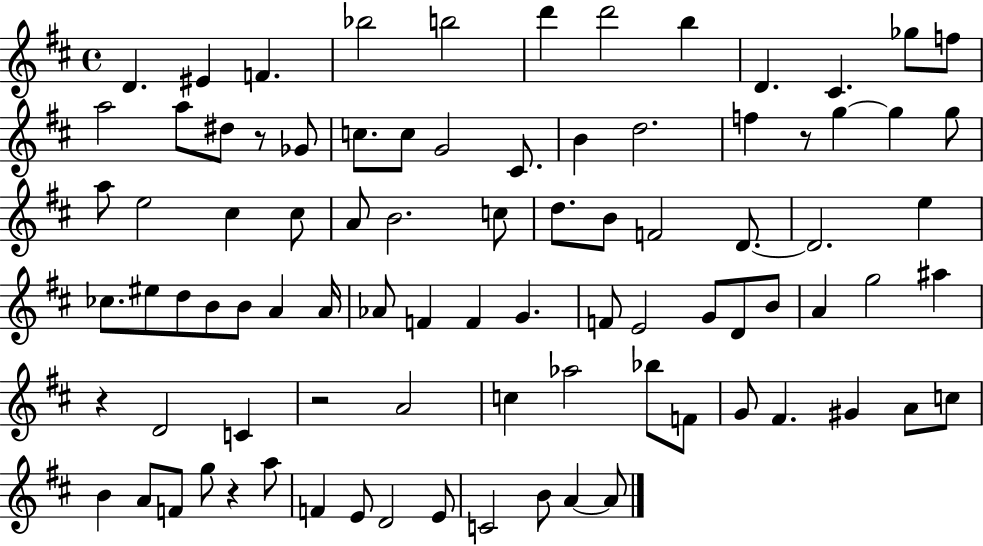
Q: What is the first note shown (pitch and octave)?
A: D4